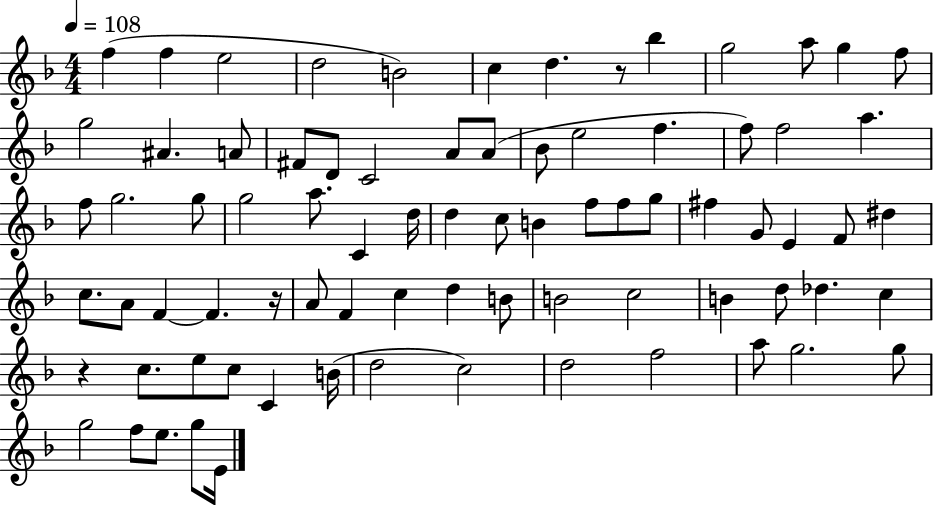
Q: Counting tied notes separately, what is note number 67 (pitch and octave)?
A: D5